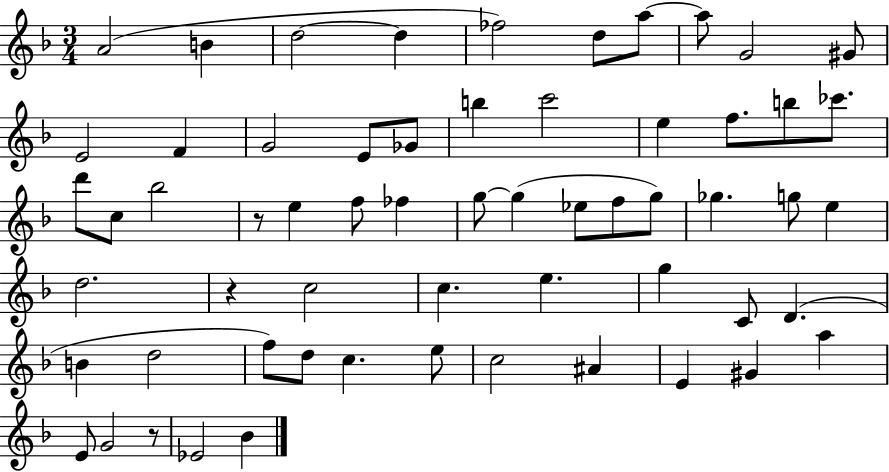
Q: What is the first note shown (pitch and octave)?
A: A4